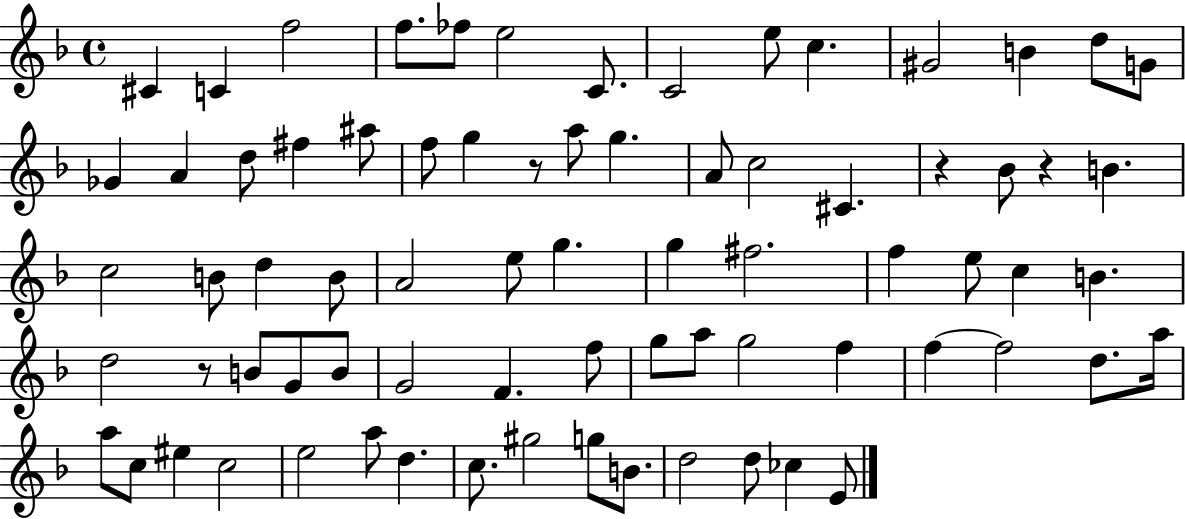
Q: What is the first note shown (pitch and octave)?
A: C#4